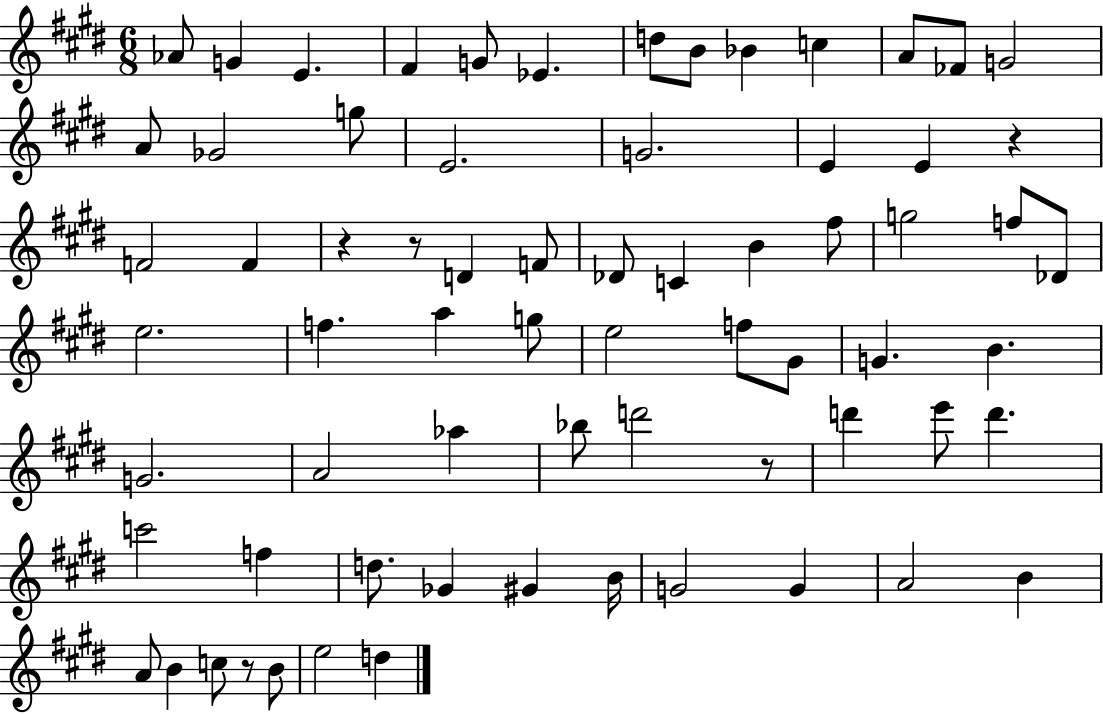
{
  \clef treble
  \numericTimeSignature
  \time 6/8
  \key e \major
  aes'8 g'4 e'4. | fis'4 g'8 ees'4. | d''8 b'8 bes'4 c''4 | a'8 fes'8 g'2 | \break a'8 ges'2 g''8 | e'2. | g'2. | e'4 e'4 r4 | \break f'2 f'4 | r4 r8 d'4 f'8 | des'8 c'4 b'4 fis''8 | g''2 f''8 des'8 | \break e''2. | f''4. a''4 g''8 | e''2 f''8 gis'8 | g'4. b'4. | \break g'2. | a'2 aes''4 | bes''8 d'''2 r8 | d'''4 e'''8 d'''4. | \break c'''2 f''4 | d''8. ges'4 gis'4 b'16 | g'2 g'4 | a'2 b'4 | \break a'8 b'4 c''8 r8 b'8 | e''2 d''4 | \bar "|."
}